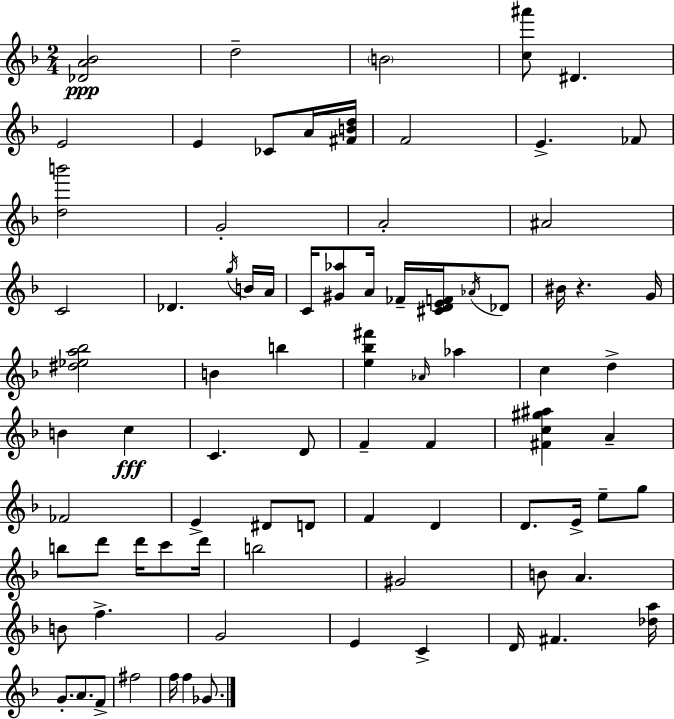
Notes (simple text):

[Db4,A4,Bb4]/h D5/h B4/h [C5,A#6]/e D#4/q. E4/h E4/q Cb4/e A4/s [F#4,B4,D5]/s F4/h E4/q. Fb4/e [D5,B6]/h G4/h A4/h A#4/h C4/h Db4/q. {G5/s} B4/s A4/s C4/s [G#4,Ab5]/e A4/s Fb4/s [C#4,D4,E4,F4]/s {Ab4/s} Db4/e B#4/s R/q. G4/s [D#5,Eb5,A5,Bb5]/h B4/q B5/q [E5,Bb5,F#6]/q {Ab4/s} Ab5/q C5/q D5/q B4/q C5/q C4/q. D4/e F4/q F4/q [F#4,C5,G#5,A#5]/q A4/q Fb4/h E4/q D#4/e D4/e F4/q D4/q D4/e. E4/s E5/e G5/e B5/e D6/e D6/s C6/e D6/s B5/h G#4/h B4/e A4/q. B4/e F5/q. G4/h E4/q C4/q D4/s F#4/q. [Db5,A5]/s G4/e. A4/e. F4/e F#5/h F5/s F5/q Gb4/e.